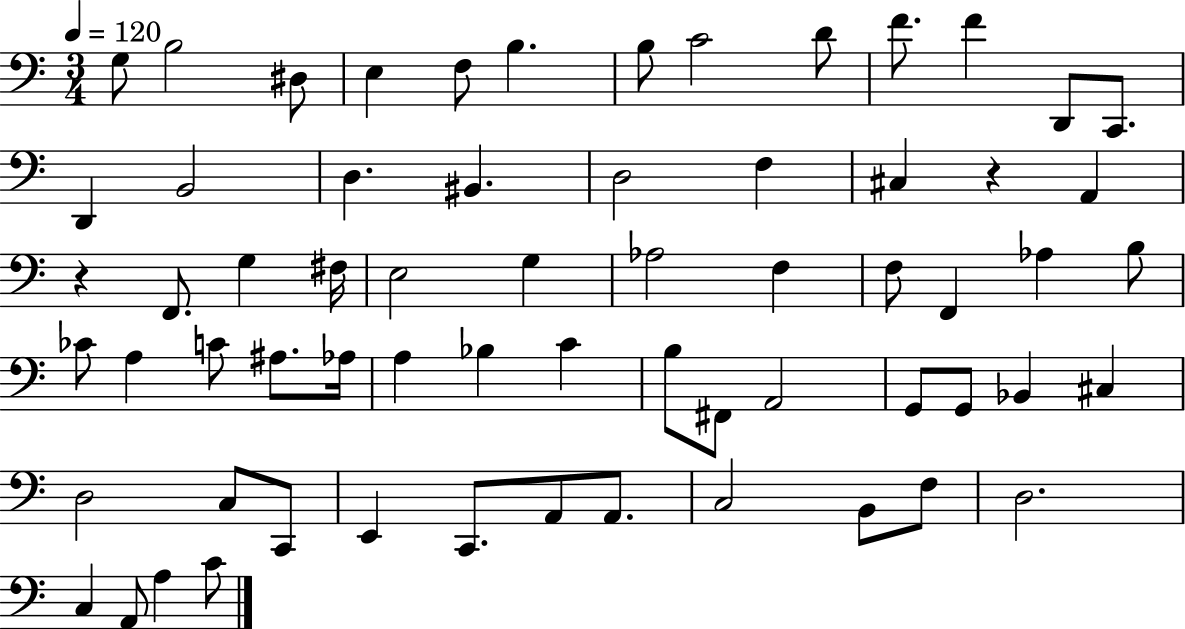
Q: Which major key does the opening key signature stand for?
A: C major